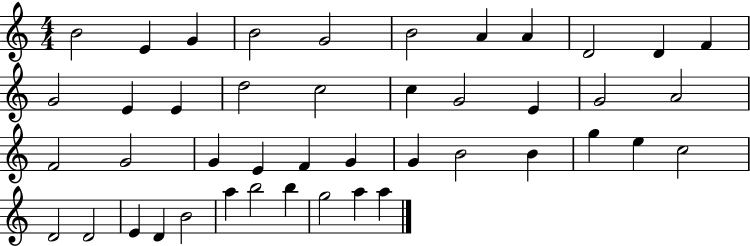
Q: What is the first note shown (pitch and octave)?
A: B4